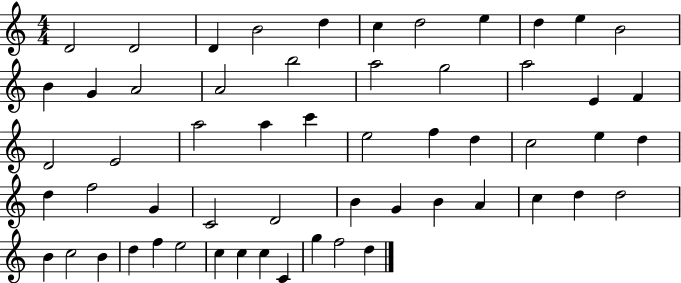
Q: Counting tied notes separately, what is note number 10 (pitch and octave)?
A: E5